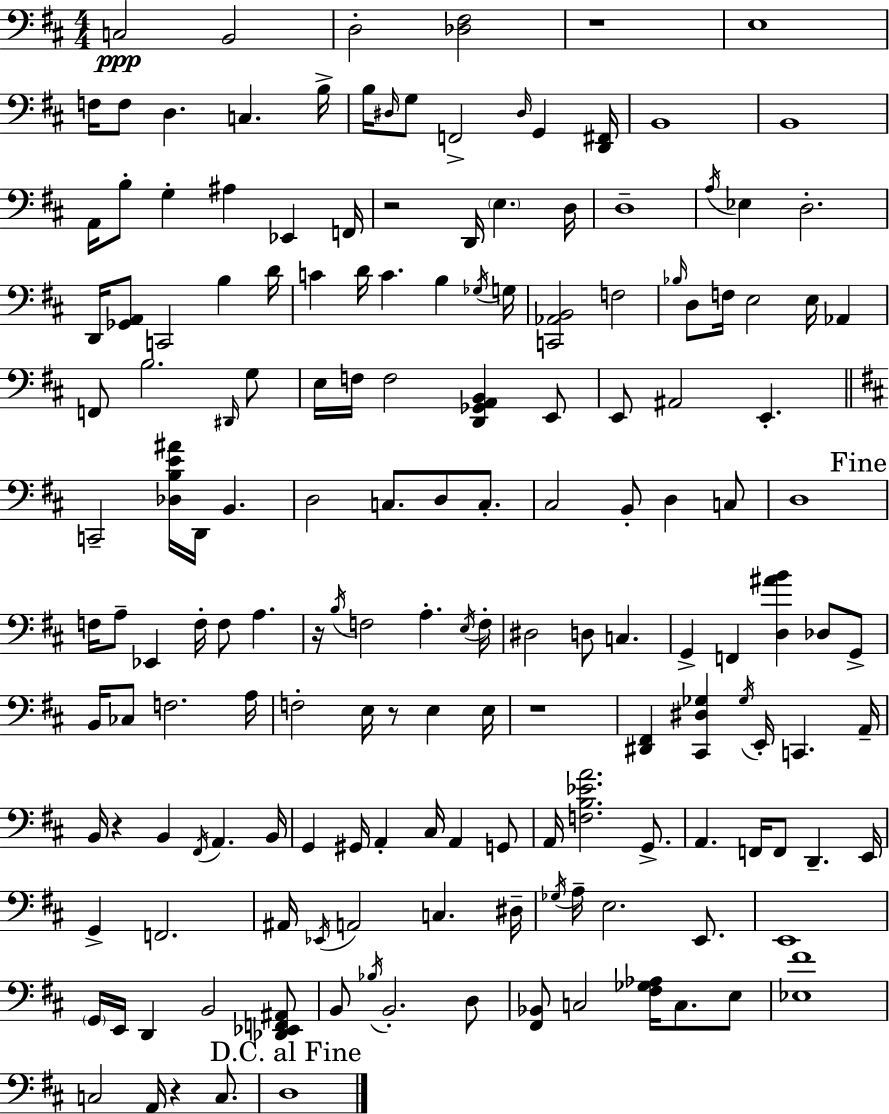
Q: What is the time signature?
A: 4/4